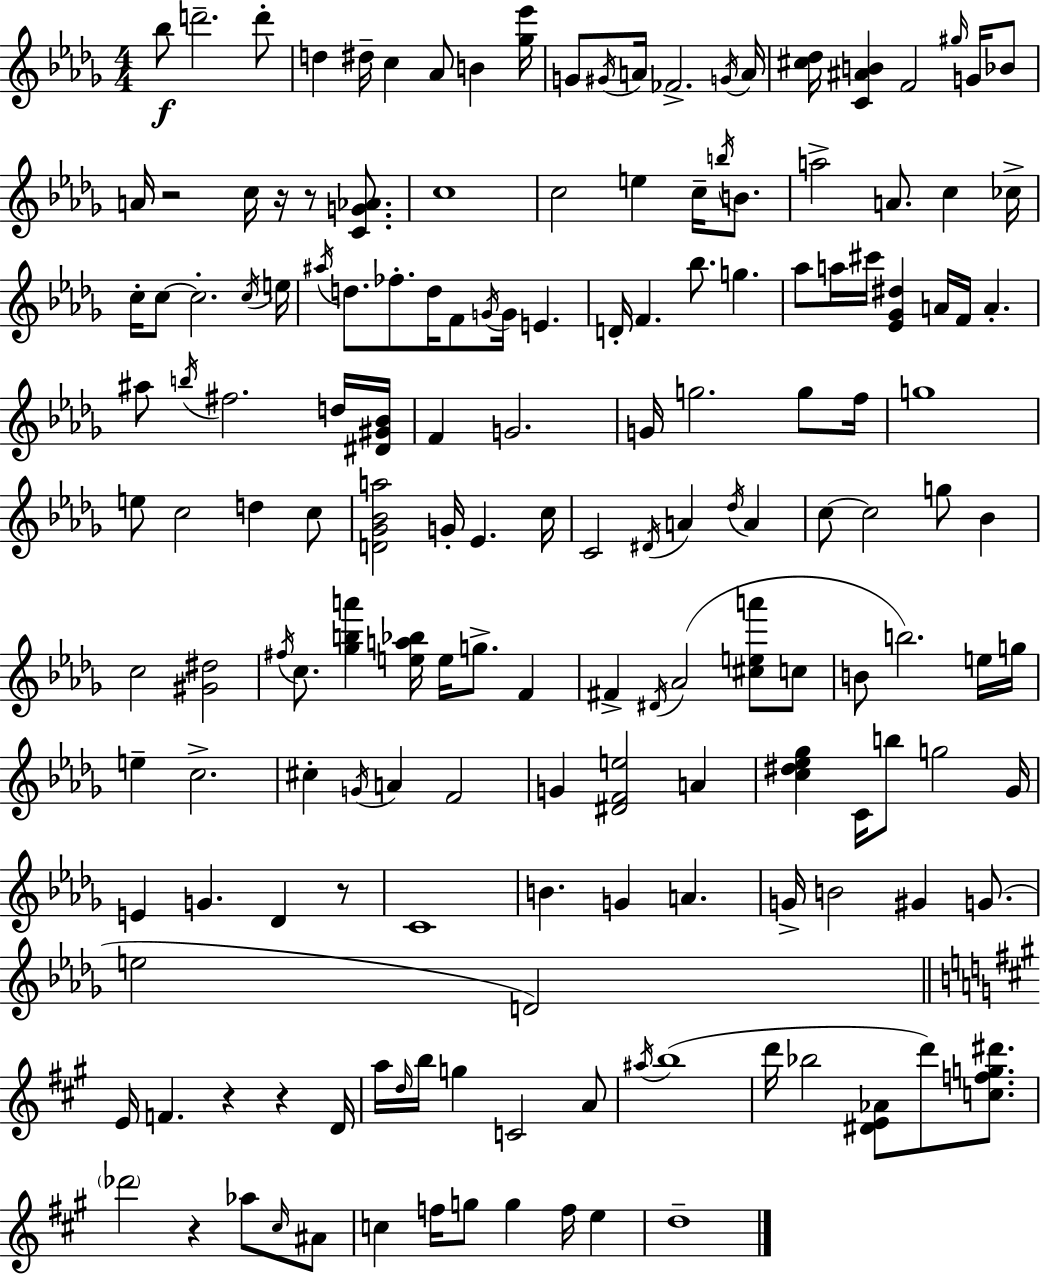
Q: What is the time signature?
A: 4/4